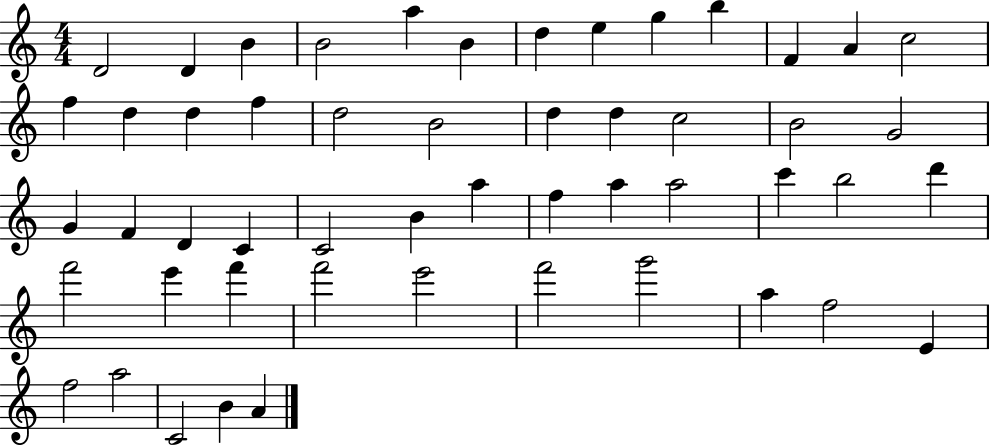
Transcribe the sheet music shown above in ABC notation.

X:1
T:
M:4/4
L:1/8
K:C
D4 D2 B2 | B4 a2 B2 | d2 e2 g2 b2 | F2 A2 c4 |
f2 d2 d2 f2 | d4 B4 | d2 d2 c4 | B4 G4 |
G2 F2 D2 C2 | C4 B2 a2 | f2 a2 a4 | c'2 b4 d'2 |
f'4 e'2 f'2 | f'4 e'4 | f'4 g'4 | a2 f4 E2 |
f4 a4 | C4 B2 A2 |]